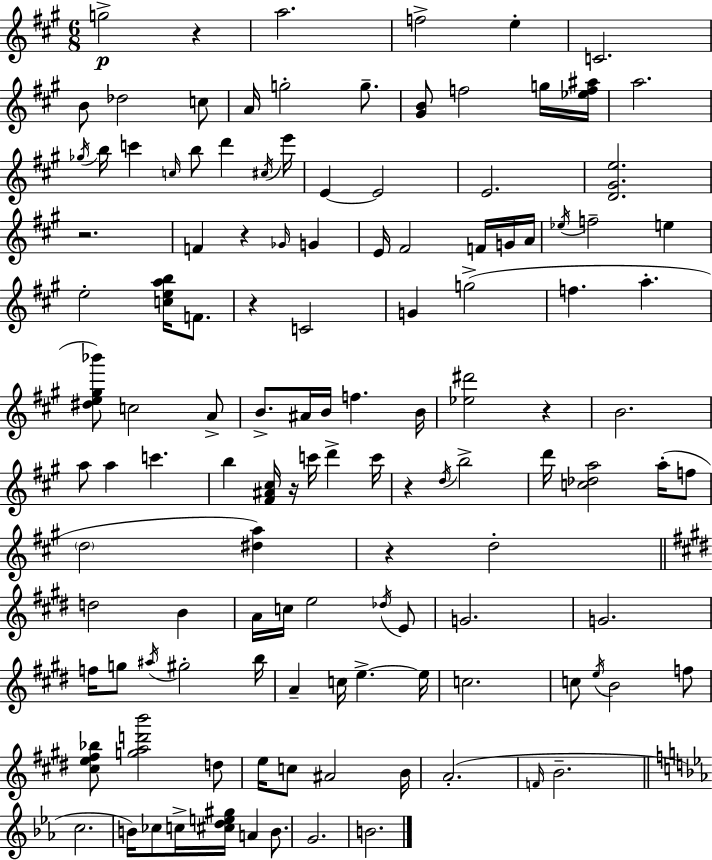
G5/h R/q A5/h. F5/h E5/q C4/h. B4/e Db5/h C5/e A4/s G5/h G5/e. [G#4,B4]/e F5/h G5/s [Eb5,F5,A#5]/s A5/h. {Gb5/s} B5/s C6/q {C5/s} B5/e D6/q {C#5/s} E6/s E4/q E4/h E4/h. [D4,G#4,E5]/h. R/h. F4/q R/q {Gb4/s} G4/q E4/s F#4/h F4/s G4/s A4/s {Eb5/s} F5/h E5/q E5/h [C5,E5,A5,B5]/s F4/e. R/q C4/h G4/q G5/h F5/q. A5/q. [D#5,E5,G#5,Bb6]/e C5/h A4/e B4/e. A#4/s B4/s F5/q. B4/s [Eb5,D#6]/h R/q B4/h. A5/e A5/q C6/q. B5/q [F#4,A#4,C#5]/s R/s C6/s D6/q C6/s R/q {D5/s} B5/h D6/s [C5,Db5,A5]/h A5/s F5/e D5/h [D#5,A5]/q R/q D5/h D5/h B4/q A4/s C5/s E5/h {Db5/s} E4/e G4/h. G4/h. F5/s G5/e {A#5/s} G#5/h B5/s A4/q C5/s E5/q. E5/s C5/h. C5/e {E5/s} B4/h F5/e [C#5,E5,F#5,Bb5]/e [G5,A5,D6,B6]/h D5/e E5/s C5/e A#4/h B4/s A4/h. {F4/s} B4/h. C5/h. B4/s Cb5/e C5/s [C#5,D5,E5,G#5]/s A4/q B4/e. G4/h. B4/h.